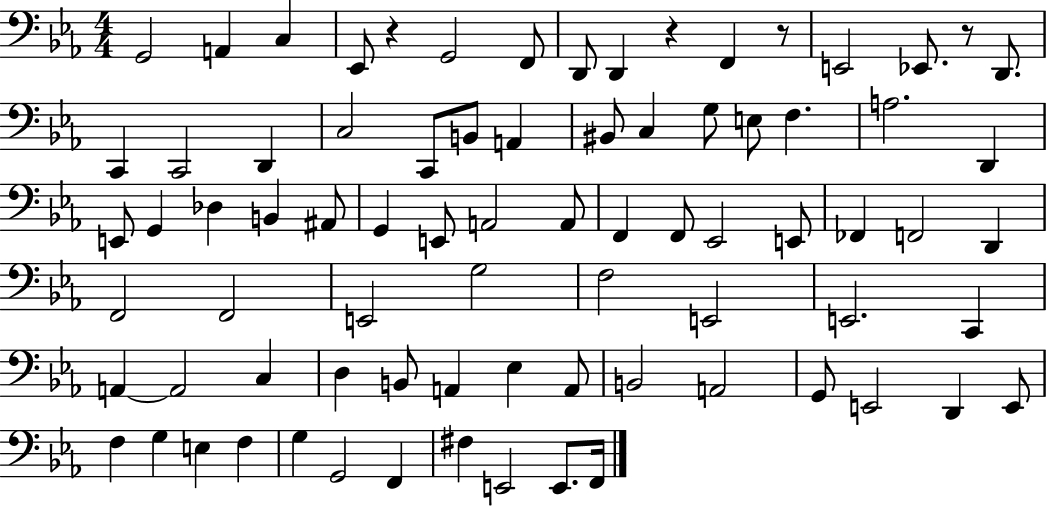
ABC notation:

X:1
T:
M:4/4
L:1/8
K:Eb clef=bass
G,,4 =A,,2 C,2 | E,, z2 G,,4 F,, | D,, D,,2 z2 F,,2 z | =E,,4 _E,,3/2 z D,,3/2 |
C,,2 C,,4 D,,2 | C,4 C,, =B,, =A,,2 | ^B,, C,2 G, =E, F,3 | =A,6 D,,2 |
=E,, G,,2 _D,2 =B,,2 ^A,, | G,,2 =E,, =A,,4 =A,, | F,,2 F,, E,,4 =E,, | _F,,2 =F,,4 D,,2 |
F,,4 F,,4 | =E,,4 G,4 | F,4 =E,,4 | =E,,6 C,,2 |
=A,,2- =A,,4 C,2 | D,2 =B,, =A,,2 E,2 =A,, | =B,,4 =A,,4 | G,, =E,,4 D,,2 =E,, |
F,2 G,2 =E,2 F,2 | G,2 G,,4 F,,2 | ^F,2 =E,,4 =E,,3/2 =F,,/2 |]